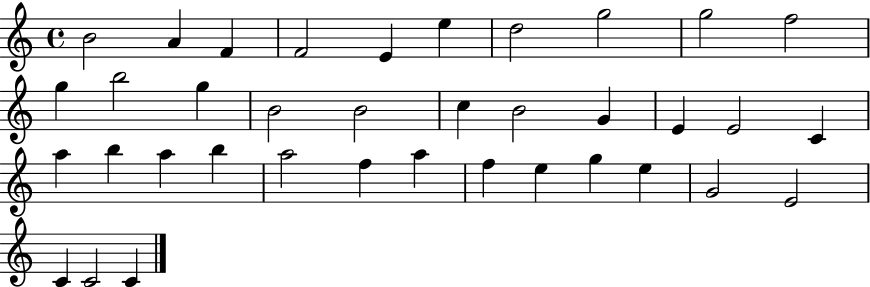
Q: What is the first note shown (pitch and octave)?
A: B4